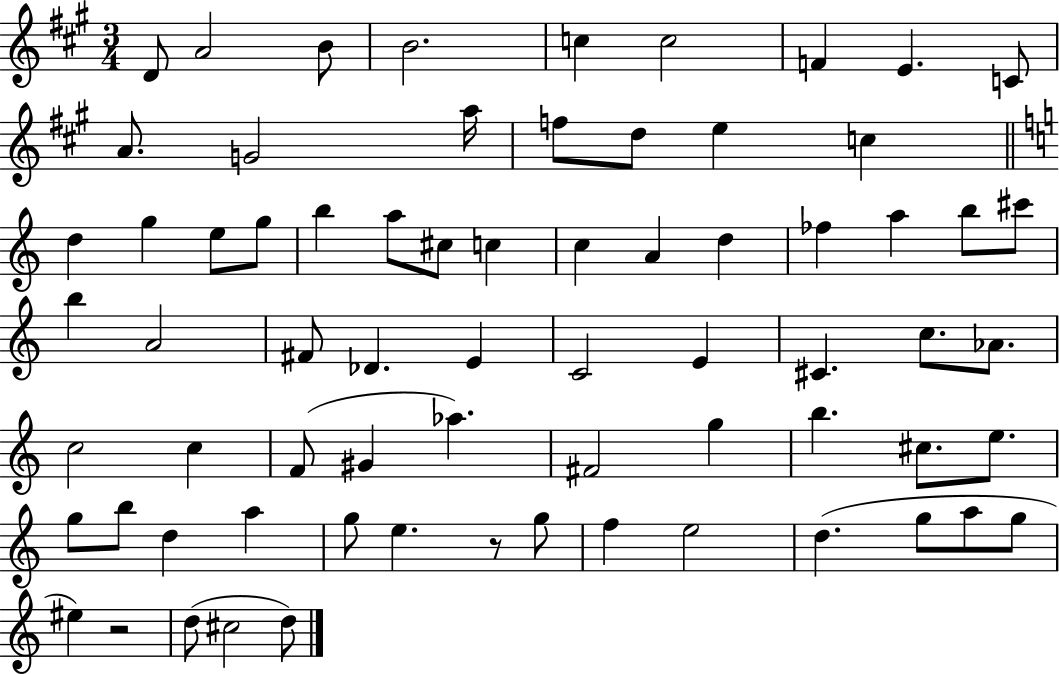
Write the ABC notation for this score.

X:1
T:
M:3/4
L:1/8
K:A
D A4 B | B6 | =c2 =c4 | =F2 E3 =C |
A3/2 =G4 a/2 | =f d e2 =c2 ||
K:C
d2 g2 e g | b2 a ^c =c2 | c2 A2 d2 | _f2 a2 b ^c' |
b2 A4 | ^F _D3 E2 | C4 E2 | ^C3 =c3/2 _A3/2 |
c4 c2 | (F ^G2 _a3) | ^F4 g2 | b3 ^c3/2 e3/2 |
g b d2 a2 | g e3 z g | f2 e4 | (d3 g a g |
^e2) z4 | (d ^c4 d) |]